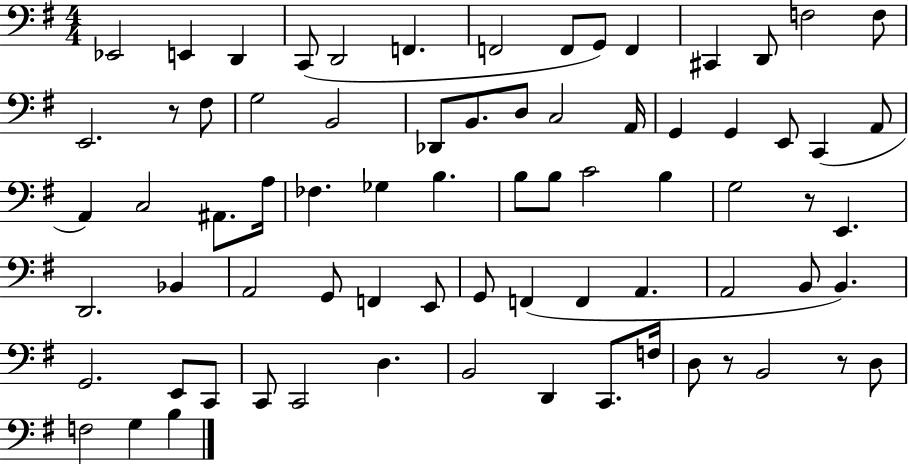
Eb2/h E2/q D2/q C2/e D2/h F2/q. F2/h F2/e G2/e F2/q C#2/q D2/e F3/h F3/e E2/h. R/e F#3/e G3/h B2/h Db2/e B2/e. D3/e C3/h A2/s G2/q G2/q E2/e C2/q A2/e A2/q C3/h A#2/e. A3/s Fb3/q. Gb3/q B3/q. B3/e B3/e C4/h B3/q G3/h R/e E2/q. D2/h. Bb2/q A2/h G2/e F2/q E2/e G2/e F2/q F2/q A2/q. A2/h B2/e B2/q. G2/h. E2/e C2/e C2/e C2/h D3/q. B2/h D2/q C2/e. F3/s D3/e R/e B2/h R/e D3/e F3/h G3/q B3/q